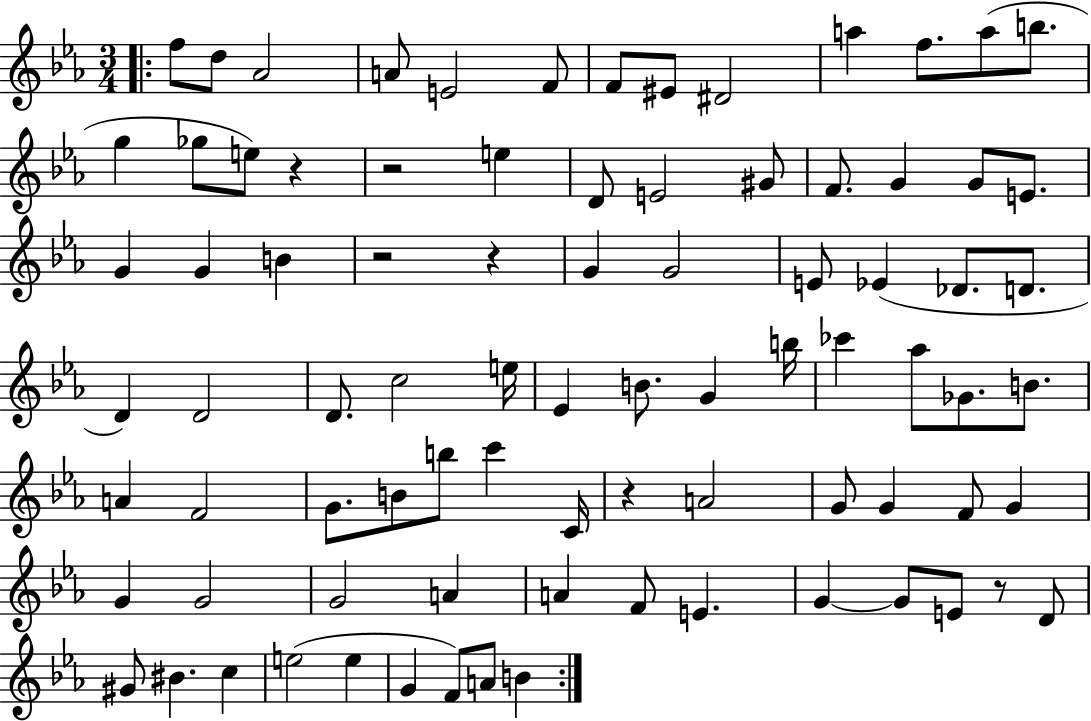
{
  \clef treble
  \numericTimeSignature
  \time 3/4
  \key ees \major
  \repeat volta 2 { \bar ".|:" f''8 d''8 aes'2 | a'8 e'2 f'8 | f'8 eis'8 dis'2 | a''4 f''8. a''8( b''8. | \break g''4 ges''8 e''8) r4 | r2 e''4 | d'8 e'2 gis'8 | f'8. g'4 g'8 e'8. | \break g'4 g'4 b'4 | r2 r4 | g'4 g'2 | e'8 ees'4( des'8. d'8. | \break d'4) d'2 | d'8. c''2 e''16 | ees'4 b'8. g'4 b''16 | ces'''4 aes''8 ges'8. b'8. | \break a'4 f'2 | g'8. b'8 b''8 c'''4 c'16 | r4 a'2 | g'8 g'4 f'8 g'4 | \break g'4 g'2 | g'2 a'4 | a'4 f'8 e'4. | g'4~ g'8 e'8 r8 d'8 | \break gis'8 bis'4. c''4 | e''2( e''4 | g'4 f'8) a'8 b'4 | }
}